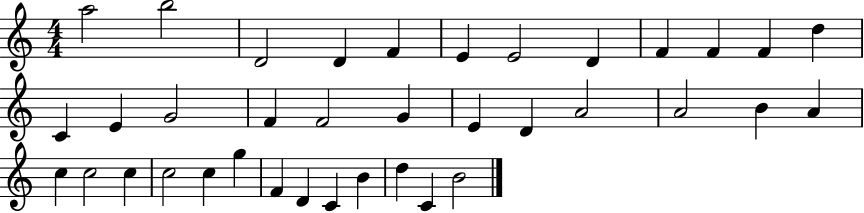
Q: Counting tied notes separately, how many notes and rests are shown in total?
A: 37